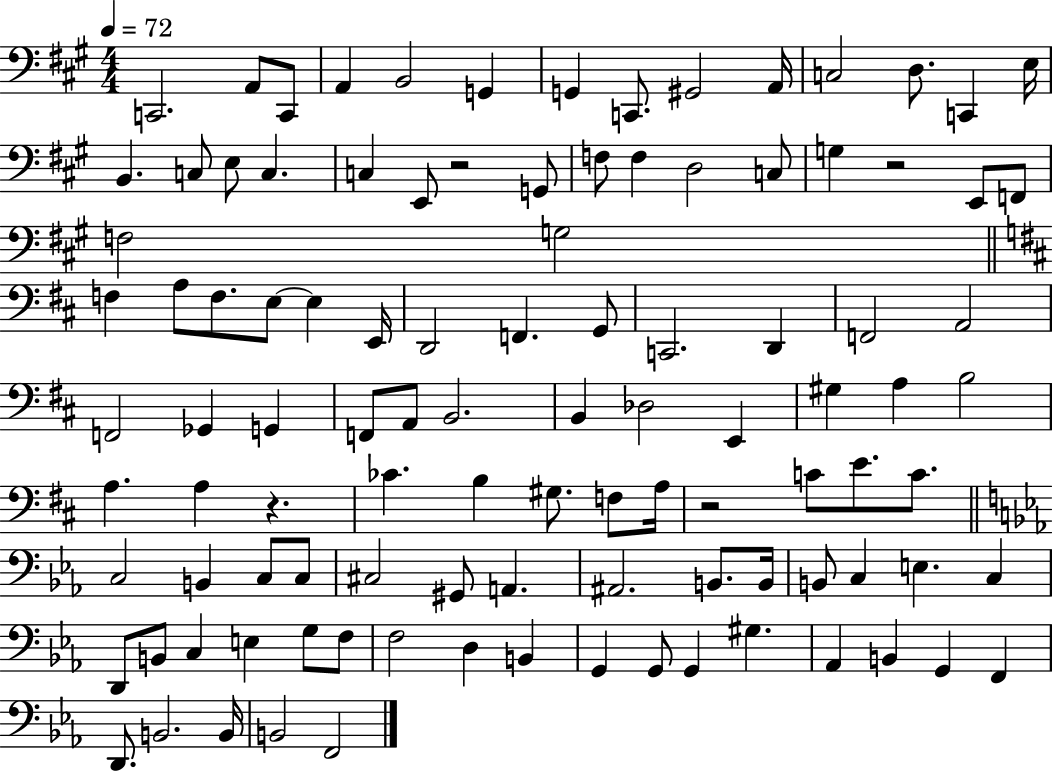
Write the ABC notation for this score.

X:1
T:
M:4/4
L:1/8
Q:1/4=72
K:A clef=bass
=C,,6 A,, =C,, | A,,2 B,,4 =G,,2 | =G,,2 =C,,3/2 ^G,,4 A,,/2 | =C,4 D,3/2 =C,,2 E,/2 |
B,,3 =C, E, =C,3 | =C,2 E,, z4 =G,, | =F, =F,2 D,4 =C, | =G,2 z4 E,, =F,, |
=F,4 =G,4 ||
K:D clef=bass
=F,2 A, =F,3/2 E,- E,2 E,,/2 | D,,4 =F,,3 G,, | =C,,6 D,,2 | =F,,4 A,,4 |
=F,,4 _G,,2 =G,,2 | =F,, A,, B,,6 | B,,2 _D,4 E,,2 | ^G,2 A,2 B,4 |
A,3 A,2 z3 | _C3 B,2 ^G,3/2 =F, A,/2 | z4 =C E3/2 =C3/2 ||
K:Eb clef=bass
C,4 =B,,2 C, C, | ^C,4 ^G,, =A,,3 | ^A,,6 =B,,3/2 =B,,/2 | =B,, C,2 =E,3 C,2 |
D,, =B,, C,2 =E,2 G, F, | F,4 D,2 =B,,2 | G,,2 G,, G,,2 ^G,3 | A,,2 =B,,2 G,,2 F,,2 |
D,,3/2 =B,,6 =B,,/2 | =B,,4 F,,4 |]